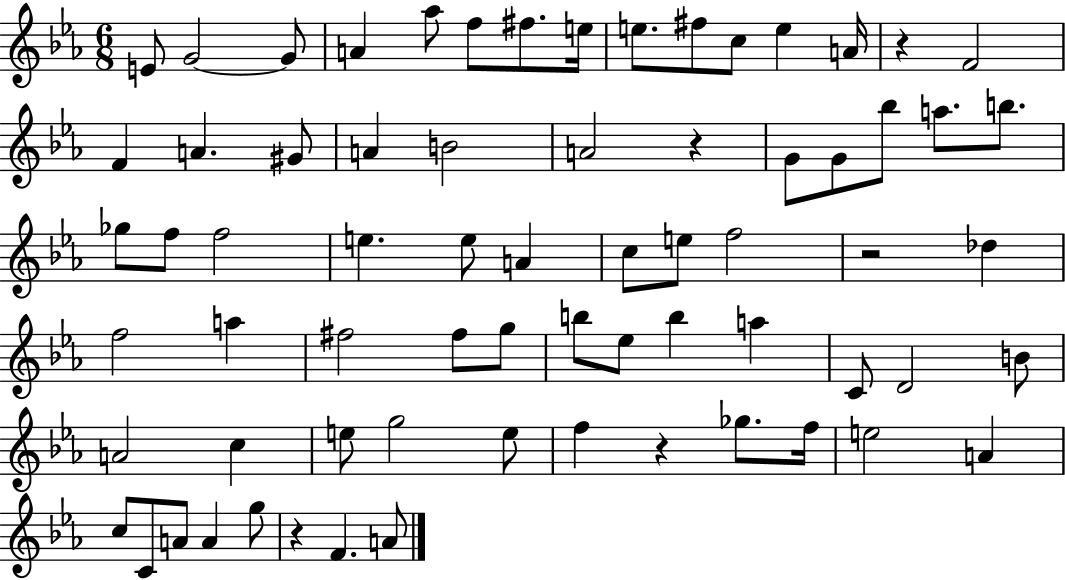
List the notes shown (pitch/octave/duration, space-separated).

E4/e G4/h G4/e A4/q Ab5/e F5/e F#5/e. E5/s E5/e. F#5/e C5/e E5/q A4/s R/q F4/h F4/q A4/q. G#4/e A4/q B4/h A4/h R/q G4/e G4/e Bb5/e A5/e. B5/e. Gb5/e F5/e F5/h E5/q. E5/e A4/q C5/e E5/e F5/h R/h Db5/q F5/h A5/q F#5/h F#5/e G5/e B5/e Eb5/e B5/q A5/q C4/e D4/h B4/e A4/h C5/q E5/e G5/h E5/e F5/q R/q Gb5/e. F5/s E5/h A4/q C5/e C4/e A4/e A4/q G5/e R/q F4/q. A4/e